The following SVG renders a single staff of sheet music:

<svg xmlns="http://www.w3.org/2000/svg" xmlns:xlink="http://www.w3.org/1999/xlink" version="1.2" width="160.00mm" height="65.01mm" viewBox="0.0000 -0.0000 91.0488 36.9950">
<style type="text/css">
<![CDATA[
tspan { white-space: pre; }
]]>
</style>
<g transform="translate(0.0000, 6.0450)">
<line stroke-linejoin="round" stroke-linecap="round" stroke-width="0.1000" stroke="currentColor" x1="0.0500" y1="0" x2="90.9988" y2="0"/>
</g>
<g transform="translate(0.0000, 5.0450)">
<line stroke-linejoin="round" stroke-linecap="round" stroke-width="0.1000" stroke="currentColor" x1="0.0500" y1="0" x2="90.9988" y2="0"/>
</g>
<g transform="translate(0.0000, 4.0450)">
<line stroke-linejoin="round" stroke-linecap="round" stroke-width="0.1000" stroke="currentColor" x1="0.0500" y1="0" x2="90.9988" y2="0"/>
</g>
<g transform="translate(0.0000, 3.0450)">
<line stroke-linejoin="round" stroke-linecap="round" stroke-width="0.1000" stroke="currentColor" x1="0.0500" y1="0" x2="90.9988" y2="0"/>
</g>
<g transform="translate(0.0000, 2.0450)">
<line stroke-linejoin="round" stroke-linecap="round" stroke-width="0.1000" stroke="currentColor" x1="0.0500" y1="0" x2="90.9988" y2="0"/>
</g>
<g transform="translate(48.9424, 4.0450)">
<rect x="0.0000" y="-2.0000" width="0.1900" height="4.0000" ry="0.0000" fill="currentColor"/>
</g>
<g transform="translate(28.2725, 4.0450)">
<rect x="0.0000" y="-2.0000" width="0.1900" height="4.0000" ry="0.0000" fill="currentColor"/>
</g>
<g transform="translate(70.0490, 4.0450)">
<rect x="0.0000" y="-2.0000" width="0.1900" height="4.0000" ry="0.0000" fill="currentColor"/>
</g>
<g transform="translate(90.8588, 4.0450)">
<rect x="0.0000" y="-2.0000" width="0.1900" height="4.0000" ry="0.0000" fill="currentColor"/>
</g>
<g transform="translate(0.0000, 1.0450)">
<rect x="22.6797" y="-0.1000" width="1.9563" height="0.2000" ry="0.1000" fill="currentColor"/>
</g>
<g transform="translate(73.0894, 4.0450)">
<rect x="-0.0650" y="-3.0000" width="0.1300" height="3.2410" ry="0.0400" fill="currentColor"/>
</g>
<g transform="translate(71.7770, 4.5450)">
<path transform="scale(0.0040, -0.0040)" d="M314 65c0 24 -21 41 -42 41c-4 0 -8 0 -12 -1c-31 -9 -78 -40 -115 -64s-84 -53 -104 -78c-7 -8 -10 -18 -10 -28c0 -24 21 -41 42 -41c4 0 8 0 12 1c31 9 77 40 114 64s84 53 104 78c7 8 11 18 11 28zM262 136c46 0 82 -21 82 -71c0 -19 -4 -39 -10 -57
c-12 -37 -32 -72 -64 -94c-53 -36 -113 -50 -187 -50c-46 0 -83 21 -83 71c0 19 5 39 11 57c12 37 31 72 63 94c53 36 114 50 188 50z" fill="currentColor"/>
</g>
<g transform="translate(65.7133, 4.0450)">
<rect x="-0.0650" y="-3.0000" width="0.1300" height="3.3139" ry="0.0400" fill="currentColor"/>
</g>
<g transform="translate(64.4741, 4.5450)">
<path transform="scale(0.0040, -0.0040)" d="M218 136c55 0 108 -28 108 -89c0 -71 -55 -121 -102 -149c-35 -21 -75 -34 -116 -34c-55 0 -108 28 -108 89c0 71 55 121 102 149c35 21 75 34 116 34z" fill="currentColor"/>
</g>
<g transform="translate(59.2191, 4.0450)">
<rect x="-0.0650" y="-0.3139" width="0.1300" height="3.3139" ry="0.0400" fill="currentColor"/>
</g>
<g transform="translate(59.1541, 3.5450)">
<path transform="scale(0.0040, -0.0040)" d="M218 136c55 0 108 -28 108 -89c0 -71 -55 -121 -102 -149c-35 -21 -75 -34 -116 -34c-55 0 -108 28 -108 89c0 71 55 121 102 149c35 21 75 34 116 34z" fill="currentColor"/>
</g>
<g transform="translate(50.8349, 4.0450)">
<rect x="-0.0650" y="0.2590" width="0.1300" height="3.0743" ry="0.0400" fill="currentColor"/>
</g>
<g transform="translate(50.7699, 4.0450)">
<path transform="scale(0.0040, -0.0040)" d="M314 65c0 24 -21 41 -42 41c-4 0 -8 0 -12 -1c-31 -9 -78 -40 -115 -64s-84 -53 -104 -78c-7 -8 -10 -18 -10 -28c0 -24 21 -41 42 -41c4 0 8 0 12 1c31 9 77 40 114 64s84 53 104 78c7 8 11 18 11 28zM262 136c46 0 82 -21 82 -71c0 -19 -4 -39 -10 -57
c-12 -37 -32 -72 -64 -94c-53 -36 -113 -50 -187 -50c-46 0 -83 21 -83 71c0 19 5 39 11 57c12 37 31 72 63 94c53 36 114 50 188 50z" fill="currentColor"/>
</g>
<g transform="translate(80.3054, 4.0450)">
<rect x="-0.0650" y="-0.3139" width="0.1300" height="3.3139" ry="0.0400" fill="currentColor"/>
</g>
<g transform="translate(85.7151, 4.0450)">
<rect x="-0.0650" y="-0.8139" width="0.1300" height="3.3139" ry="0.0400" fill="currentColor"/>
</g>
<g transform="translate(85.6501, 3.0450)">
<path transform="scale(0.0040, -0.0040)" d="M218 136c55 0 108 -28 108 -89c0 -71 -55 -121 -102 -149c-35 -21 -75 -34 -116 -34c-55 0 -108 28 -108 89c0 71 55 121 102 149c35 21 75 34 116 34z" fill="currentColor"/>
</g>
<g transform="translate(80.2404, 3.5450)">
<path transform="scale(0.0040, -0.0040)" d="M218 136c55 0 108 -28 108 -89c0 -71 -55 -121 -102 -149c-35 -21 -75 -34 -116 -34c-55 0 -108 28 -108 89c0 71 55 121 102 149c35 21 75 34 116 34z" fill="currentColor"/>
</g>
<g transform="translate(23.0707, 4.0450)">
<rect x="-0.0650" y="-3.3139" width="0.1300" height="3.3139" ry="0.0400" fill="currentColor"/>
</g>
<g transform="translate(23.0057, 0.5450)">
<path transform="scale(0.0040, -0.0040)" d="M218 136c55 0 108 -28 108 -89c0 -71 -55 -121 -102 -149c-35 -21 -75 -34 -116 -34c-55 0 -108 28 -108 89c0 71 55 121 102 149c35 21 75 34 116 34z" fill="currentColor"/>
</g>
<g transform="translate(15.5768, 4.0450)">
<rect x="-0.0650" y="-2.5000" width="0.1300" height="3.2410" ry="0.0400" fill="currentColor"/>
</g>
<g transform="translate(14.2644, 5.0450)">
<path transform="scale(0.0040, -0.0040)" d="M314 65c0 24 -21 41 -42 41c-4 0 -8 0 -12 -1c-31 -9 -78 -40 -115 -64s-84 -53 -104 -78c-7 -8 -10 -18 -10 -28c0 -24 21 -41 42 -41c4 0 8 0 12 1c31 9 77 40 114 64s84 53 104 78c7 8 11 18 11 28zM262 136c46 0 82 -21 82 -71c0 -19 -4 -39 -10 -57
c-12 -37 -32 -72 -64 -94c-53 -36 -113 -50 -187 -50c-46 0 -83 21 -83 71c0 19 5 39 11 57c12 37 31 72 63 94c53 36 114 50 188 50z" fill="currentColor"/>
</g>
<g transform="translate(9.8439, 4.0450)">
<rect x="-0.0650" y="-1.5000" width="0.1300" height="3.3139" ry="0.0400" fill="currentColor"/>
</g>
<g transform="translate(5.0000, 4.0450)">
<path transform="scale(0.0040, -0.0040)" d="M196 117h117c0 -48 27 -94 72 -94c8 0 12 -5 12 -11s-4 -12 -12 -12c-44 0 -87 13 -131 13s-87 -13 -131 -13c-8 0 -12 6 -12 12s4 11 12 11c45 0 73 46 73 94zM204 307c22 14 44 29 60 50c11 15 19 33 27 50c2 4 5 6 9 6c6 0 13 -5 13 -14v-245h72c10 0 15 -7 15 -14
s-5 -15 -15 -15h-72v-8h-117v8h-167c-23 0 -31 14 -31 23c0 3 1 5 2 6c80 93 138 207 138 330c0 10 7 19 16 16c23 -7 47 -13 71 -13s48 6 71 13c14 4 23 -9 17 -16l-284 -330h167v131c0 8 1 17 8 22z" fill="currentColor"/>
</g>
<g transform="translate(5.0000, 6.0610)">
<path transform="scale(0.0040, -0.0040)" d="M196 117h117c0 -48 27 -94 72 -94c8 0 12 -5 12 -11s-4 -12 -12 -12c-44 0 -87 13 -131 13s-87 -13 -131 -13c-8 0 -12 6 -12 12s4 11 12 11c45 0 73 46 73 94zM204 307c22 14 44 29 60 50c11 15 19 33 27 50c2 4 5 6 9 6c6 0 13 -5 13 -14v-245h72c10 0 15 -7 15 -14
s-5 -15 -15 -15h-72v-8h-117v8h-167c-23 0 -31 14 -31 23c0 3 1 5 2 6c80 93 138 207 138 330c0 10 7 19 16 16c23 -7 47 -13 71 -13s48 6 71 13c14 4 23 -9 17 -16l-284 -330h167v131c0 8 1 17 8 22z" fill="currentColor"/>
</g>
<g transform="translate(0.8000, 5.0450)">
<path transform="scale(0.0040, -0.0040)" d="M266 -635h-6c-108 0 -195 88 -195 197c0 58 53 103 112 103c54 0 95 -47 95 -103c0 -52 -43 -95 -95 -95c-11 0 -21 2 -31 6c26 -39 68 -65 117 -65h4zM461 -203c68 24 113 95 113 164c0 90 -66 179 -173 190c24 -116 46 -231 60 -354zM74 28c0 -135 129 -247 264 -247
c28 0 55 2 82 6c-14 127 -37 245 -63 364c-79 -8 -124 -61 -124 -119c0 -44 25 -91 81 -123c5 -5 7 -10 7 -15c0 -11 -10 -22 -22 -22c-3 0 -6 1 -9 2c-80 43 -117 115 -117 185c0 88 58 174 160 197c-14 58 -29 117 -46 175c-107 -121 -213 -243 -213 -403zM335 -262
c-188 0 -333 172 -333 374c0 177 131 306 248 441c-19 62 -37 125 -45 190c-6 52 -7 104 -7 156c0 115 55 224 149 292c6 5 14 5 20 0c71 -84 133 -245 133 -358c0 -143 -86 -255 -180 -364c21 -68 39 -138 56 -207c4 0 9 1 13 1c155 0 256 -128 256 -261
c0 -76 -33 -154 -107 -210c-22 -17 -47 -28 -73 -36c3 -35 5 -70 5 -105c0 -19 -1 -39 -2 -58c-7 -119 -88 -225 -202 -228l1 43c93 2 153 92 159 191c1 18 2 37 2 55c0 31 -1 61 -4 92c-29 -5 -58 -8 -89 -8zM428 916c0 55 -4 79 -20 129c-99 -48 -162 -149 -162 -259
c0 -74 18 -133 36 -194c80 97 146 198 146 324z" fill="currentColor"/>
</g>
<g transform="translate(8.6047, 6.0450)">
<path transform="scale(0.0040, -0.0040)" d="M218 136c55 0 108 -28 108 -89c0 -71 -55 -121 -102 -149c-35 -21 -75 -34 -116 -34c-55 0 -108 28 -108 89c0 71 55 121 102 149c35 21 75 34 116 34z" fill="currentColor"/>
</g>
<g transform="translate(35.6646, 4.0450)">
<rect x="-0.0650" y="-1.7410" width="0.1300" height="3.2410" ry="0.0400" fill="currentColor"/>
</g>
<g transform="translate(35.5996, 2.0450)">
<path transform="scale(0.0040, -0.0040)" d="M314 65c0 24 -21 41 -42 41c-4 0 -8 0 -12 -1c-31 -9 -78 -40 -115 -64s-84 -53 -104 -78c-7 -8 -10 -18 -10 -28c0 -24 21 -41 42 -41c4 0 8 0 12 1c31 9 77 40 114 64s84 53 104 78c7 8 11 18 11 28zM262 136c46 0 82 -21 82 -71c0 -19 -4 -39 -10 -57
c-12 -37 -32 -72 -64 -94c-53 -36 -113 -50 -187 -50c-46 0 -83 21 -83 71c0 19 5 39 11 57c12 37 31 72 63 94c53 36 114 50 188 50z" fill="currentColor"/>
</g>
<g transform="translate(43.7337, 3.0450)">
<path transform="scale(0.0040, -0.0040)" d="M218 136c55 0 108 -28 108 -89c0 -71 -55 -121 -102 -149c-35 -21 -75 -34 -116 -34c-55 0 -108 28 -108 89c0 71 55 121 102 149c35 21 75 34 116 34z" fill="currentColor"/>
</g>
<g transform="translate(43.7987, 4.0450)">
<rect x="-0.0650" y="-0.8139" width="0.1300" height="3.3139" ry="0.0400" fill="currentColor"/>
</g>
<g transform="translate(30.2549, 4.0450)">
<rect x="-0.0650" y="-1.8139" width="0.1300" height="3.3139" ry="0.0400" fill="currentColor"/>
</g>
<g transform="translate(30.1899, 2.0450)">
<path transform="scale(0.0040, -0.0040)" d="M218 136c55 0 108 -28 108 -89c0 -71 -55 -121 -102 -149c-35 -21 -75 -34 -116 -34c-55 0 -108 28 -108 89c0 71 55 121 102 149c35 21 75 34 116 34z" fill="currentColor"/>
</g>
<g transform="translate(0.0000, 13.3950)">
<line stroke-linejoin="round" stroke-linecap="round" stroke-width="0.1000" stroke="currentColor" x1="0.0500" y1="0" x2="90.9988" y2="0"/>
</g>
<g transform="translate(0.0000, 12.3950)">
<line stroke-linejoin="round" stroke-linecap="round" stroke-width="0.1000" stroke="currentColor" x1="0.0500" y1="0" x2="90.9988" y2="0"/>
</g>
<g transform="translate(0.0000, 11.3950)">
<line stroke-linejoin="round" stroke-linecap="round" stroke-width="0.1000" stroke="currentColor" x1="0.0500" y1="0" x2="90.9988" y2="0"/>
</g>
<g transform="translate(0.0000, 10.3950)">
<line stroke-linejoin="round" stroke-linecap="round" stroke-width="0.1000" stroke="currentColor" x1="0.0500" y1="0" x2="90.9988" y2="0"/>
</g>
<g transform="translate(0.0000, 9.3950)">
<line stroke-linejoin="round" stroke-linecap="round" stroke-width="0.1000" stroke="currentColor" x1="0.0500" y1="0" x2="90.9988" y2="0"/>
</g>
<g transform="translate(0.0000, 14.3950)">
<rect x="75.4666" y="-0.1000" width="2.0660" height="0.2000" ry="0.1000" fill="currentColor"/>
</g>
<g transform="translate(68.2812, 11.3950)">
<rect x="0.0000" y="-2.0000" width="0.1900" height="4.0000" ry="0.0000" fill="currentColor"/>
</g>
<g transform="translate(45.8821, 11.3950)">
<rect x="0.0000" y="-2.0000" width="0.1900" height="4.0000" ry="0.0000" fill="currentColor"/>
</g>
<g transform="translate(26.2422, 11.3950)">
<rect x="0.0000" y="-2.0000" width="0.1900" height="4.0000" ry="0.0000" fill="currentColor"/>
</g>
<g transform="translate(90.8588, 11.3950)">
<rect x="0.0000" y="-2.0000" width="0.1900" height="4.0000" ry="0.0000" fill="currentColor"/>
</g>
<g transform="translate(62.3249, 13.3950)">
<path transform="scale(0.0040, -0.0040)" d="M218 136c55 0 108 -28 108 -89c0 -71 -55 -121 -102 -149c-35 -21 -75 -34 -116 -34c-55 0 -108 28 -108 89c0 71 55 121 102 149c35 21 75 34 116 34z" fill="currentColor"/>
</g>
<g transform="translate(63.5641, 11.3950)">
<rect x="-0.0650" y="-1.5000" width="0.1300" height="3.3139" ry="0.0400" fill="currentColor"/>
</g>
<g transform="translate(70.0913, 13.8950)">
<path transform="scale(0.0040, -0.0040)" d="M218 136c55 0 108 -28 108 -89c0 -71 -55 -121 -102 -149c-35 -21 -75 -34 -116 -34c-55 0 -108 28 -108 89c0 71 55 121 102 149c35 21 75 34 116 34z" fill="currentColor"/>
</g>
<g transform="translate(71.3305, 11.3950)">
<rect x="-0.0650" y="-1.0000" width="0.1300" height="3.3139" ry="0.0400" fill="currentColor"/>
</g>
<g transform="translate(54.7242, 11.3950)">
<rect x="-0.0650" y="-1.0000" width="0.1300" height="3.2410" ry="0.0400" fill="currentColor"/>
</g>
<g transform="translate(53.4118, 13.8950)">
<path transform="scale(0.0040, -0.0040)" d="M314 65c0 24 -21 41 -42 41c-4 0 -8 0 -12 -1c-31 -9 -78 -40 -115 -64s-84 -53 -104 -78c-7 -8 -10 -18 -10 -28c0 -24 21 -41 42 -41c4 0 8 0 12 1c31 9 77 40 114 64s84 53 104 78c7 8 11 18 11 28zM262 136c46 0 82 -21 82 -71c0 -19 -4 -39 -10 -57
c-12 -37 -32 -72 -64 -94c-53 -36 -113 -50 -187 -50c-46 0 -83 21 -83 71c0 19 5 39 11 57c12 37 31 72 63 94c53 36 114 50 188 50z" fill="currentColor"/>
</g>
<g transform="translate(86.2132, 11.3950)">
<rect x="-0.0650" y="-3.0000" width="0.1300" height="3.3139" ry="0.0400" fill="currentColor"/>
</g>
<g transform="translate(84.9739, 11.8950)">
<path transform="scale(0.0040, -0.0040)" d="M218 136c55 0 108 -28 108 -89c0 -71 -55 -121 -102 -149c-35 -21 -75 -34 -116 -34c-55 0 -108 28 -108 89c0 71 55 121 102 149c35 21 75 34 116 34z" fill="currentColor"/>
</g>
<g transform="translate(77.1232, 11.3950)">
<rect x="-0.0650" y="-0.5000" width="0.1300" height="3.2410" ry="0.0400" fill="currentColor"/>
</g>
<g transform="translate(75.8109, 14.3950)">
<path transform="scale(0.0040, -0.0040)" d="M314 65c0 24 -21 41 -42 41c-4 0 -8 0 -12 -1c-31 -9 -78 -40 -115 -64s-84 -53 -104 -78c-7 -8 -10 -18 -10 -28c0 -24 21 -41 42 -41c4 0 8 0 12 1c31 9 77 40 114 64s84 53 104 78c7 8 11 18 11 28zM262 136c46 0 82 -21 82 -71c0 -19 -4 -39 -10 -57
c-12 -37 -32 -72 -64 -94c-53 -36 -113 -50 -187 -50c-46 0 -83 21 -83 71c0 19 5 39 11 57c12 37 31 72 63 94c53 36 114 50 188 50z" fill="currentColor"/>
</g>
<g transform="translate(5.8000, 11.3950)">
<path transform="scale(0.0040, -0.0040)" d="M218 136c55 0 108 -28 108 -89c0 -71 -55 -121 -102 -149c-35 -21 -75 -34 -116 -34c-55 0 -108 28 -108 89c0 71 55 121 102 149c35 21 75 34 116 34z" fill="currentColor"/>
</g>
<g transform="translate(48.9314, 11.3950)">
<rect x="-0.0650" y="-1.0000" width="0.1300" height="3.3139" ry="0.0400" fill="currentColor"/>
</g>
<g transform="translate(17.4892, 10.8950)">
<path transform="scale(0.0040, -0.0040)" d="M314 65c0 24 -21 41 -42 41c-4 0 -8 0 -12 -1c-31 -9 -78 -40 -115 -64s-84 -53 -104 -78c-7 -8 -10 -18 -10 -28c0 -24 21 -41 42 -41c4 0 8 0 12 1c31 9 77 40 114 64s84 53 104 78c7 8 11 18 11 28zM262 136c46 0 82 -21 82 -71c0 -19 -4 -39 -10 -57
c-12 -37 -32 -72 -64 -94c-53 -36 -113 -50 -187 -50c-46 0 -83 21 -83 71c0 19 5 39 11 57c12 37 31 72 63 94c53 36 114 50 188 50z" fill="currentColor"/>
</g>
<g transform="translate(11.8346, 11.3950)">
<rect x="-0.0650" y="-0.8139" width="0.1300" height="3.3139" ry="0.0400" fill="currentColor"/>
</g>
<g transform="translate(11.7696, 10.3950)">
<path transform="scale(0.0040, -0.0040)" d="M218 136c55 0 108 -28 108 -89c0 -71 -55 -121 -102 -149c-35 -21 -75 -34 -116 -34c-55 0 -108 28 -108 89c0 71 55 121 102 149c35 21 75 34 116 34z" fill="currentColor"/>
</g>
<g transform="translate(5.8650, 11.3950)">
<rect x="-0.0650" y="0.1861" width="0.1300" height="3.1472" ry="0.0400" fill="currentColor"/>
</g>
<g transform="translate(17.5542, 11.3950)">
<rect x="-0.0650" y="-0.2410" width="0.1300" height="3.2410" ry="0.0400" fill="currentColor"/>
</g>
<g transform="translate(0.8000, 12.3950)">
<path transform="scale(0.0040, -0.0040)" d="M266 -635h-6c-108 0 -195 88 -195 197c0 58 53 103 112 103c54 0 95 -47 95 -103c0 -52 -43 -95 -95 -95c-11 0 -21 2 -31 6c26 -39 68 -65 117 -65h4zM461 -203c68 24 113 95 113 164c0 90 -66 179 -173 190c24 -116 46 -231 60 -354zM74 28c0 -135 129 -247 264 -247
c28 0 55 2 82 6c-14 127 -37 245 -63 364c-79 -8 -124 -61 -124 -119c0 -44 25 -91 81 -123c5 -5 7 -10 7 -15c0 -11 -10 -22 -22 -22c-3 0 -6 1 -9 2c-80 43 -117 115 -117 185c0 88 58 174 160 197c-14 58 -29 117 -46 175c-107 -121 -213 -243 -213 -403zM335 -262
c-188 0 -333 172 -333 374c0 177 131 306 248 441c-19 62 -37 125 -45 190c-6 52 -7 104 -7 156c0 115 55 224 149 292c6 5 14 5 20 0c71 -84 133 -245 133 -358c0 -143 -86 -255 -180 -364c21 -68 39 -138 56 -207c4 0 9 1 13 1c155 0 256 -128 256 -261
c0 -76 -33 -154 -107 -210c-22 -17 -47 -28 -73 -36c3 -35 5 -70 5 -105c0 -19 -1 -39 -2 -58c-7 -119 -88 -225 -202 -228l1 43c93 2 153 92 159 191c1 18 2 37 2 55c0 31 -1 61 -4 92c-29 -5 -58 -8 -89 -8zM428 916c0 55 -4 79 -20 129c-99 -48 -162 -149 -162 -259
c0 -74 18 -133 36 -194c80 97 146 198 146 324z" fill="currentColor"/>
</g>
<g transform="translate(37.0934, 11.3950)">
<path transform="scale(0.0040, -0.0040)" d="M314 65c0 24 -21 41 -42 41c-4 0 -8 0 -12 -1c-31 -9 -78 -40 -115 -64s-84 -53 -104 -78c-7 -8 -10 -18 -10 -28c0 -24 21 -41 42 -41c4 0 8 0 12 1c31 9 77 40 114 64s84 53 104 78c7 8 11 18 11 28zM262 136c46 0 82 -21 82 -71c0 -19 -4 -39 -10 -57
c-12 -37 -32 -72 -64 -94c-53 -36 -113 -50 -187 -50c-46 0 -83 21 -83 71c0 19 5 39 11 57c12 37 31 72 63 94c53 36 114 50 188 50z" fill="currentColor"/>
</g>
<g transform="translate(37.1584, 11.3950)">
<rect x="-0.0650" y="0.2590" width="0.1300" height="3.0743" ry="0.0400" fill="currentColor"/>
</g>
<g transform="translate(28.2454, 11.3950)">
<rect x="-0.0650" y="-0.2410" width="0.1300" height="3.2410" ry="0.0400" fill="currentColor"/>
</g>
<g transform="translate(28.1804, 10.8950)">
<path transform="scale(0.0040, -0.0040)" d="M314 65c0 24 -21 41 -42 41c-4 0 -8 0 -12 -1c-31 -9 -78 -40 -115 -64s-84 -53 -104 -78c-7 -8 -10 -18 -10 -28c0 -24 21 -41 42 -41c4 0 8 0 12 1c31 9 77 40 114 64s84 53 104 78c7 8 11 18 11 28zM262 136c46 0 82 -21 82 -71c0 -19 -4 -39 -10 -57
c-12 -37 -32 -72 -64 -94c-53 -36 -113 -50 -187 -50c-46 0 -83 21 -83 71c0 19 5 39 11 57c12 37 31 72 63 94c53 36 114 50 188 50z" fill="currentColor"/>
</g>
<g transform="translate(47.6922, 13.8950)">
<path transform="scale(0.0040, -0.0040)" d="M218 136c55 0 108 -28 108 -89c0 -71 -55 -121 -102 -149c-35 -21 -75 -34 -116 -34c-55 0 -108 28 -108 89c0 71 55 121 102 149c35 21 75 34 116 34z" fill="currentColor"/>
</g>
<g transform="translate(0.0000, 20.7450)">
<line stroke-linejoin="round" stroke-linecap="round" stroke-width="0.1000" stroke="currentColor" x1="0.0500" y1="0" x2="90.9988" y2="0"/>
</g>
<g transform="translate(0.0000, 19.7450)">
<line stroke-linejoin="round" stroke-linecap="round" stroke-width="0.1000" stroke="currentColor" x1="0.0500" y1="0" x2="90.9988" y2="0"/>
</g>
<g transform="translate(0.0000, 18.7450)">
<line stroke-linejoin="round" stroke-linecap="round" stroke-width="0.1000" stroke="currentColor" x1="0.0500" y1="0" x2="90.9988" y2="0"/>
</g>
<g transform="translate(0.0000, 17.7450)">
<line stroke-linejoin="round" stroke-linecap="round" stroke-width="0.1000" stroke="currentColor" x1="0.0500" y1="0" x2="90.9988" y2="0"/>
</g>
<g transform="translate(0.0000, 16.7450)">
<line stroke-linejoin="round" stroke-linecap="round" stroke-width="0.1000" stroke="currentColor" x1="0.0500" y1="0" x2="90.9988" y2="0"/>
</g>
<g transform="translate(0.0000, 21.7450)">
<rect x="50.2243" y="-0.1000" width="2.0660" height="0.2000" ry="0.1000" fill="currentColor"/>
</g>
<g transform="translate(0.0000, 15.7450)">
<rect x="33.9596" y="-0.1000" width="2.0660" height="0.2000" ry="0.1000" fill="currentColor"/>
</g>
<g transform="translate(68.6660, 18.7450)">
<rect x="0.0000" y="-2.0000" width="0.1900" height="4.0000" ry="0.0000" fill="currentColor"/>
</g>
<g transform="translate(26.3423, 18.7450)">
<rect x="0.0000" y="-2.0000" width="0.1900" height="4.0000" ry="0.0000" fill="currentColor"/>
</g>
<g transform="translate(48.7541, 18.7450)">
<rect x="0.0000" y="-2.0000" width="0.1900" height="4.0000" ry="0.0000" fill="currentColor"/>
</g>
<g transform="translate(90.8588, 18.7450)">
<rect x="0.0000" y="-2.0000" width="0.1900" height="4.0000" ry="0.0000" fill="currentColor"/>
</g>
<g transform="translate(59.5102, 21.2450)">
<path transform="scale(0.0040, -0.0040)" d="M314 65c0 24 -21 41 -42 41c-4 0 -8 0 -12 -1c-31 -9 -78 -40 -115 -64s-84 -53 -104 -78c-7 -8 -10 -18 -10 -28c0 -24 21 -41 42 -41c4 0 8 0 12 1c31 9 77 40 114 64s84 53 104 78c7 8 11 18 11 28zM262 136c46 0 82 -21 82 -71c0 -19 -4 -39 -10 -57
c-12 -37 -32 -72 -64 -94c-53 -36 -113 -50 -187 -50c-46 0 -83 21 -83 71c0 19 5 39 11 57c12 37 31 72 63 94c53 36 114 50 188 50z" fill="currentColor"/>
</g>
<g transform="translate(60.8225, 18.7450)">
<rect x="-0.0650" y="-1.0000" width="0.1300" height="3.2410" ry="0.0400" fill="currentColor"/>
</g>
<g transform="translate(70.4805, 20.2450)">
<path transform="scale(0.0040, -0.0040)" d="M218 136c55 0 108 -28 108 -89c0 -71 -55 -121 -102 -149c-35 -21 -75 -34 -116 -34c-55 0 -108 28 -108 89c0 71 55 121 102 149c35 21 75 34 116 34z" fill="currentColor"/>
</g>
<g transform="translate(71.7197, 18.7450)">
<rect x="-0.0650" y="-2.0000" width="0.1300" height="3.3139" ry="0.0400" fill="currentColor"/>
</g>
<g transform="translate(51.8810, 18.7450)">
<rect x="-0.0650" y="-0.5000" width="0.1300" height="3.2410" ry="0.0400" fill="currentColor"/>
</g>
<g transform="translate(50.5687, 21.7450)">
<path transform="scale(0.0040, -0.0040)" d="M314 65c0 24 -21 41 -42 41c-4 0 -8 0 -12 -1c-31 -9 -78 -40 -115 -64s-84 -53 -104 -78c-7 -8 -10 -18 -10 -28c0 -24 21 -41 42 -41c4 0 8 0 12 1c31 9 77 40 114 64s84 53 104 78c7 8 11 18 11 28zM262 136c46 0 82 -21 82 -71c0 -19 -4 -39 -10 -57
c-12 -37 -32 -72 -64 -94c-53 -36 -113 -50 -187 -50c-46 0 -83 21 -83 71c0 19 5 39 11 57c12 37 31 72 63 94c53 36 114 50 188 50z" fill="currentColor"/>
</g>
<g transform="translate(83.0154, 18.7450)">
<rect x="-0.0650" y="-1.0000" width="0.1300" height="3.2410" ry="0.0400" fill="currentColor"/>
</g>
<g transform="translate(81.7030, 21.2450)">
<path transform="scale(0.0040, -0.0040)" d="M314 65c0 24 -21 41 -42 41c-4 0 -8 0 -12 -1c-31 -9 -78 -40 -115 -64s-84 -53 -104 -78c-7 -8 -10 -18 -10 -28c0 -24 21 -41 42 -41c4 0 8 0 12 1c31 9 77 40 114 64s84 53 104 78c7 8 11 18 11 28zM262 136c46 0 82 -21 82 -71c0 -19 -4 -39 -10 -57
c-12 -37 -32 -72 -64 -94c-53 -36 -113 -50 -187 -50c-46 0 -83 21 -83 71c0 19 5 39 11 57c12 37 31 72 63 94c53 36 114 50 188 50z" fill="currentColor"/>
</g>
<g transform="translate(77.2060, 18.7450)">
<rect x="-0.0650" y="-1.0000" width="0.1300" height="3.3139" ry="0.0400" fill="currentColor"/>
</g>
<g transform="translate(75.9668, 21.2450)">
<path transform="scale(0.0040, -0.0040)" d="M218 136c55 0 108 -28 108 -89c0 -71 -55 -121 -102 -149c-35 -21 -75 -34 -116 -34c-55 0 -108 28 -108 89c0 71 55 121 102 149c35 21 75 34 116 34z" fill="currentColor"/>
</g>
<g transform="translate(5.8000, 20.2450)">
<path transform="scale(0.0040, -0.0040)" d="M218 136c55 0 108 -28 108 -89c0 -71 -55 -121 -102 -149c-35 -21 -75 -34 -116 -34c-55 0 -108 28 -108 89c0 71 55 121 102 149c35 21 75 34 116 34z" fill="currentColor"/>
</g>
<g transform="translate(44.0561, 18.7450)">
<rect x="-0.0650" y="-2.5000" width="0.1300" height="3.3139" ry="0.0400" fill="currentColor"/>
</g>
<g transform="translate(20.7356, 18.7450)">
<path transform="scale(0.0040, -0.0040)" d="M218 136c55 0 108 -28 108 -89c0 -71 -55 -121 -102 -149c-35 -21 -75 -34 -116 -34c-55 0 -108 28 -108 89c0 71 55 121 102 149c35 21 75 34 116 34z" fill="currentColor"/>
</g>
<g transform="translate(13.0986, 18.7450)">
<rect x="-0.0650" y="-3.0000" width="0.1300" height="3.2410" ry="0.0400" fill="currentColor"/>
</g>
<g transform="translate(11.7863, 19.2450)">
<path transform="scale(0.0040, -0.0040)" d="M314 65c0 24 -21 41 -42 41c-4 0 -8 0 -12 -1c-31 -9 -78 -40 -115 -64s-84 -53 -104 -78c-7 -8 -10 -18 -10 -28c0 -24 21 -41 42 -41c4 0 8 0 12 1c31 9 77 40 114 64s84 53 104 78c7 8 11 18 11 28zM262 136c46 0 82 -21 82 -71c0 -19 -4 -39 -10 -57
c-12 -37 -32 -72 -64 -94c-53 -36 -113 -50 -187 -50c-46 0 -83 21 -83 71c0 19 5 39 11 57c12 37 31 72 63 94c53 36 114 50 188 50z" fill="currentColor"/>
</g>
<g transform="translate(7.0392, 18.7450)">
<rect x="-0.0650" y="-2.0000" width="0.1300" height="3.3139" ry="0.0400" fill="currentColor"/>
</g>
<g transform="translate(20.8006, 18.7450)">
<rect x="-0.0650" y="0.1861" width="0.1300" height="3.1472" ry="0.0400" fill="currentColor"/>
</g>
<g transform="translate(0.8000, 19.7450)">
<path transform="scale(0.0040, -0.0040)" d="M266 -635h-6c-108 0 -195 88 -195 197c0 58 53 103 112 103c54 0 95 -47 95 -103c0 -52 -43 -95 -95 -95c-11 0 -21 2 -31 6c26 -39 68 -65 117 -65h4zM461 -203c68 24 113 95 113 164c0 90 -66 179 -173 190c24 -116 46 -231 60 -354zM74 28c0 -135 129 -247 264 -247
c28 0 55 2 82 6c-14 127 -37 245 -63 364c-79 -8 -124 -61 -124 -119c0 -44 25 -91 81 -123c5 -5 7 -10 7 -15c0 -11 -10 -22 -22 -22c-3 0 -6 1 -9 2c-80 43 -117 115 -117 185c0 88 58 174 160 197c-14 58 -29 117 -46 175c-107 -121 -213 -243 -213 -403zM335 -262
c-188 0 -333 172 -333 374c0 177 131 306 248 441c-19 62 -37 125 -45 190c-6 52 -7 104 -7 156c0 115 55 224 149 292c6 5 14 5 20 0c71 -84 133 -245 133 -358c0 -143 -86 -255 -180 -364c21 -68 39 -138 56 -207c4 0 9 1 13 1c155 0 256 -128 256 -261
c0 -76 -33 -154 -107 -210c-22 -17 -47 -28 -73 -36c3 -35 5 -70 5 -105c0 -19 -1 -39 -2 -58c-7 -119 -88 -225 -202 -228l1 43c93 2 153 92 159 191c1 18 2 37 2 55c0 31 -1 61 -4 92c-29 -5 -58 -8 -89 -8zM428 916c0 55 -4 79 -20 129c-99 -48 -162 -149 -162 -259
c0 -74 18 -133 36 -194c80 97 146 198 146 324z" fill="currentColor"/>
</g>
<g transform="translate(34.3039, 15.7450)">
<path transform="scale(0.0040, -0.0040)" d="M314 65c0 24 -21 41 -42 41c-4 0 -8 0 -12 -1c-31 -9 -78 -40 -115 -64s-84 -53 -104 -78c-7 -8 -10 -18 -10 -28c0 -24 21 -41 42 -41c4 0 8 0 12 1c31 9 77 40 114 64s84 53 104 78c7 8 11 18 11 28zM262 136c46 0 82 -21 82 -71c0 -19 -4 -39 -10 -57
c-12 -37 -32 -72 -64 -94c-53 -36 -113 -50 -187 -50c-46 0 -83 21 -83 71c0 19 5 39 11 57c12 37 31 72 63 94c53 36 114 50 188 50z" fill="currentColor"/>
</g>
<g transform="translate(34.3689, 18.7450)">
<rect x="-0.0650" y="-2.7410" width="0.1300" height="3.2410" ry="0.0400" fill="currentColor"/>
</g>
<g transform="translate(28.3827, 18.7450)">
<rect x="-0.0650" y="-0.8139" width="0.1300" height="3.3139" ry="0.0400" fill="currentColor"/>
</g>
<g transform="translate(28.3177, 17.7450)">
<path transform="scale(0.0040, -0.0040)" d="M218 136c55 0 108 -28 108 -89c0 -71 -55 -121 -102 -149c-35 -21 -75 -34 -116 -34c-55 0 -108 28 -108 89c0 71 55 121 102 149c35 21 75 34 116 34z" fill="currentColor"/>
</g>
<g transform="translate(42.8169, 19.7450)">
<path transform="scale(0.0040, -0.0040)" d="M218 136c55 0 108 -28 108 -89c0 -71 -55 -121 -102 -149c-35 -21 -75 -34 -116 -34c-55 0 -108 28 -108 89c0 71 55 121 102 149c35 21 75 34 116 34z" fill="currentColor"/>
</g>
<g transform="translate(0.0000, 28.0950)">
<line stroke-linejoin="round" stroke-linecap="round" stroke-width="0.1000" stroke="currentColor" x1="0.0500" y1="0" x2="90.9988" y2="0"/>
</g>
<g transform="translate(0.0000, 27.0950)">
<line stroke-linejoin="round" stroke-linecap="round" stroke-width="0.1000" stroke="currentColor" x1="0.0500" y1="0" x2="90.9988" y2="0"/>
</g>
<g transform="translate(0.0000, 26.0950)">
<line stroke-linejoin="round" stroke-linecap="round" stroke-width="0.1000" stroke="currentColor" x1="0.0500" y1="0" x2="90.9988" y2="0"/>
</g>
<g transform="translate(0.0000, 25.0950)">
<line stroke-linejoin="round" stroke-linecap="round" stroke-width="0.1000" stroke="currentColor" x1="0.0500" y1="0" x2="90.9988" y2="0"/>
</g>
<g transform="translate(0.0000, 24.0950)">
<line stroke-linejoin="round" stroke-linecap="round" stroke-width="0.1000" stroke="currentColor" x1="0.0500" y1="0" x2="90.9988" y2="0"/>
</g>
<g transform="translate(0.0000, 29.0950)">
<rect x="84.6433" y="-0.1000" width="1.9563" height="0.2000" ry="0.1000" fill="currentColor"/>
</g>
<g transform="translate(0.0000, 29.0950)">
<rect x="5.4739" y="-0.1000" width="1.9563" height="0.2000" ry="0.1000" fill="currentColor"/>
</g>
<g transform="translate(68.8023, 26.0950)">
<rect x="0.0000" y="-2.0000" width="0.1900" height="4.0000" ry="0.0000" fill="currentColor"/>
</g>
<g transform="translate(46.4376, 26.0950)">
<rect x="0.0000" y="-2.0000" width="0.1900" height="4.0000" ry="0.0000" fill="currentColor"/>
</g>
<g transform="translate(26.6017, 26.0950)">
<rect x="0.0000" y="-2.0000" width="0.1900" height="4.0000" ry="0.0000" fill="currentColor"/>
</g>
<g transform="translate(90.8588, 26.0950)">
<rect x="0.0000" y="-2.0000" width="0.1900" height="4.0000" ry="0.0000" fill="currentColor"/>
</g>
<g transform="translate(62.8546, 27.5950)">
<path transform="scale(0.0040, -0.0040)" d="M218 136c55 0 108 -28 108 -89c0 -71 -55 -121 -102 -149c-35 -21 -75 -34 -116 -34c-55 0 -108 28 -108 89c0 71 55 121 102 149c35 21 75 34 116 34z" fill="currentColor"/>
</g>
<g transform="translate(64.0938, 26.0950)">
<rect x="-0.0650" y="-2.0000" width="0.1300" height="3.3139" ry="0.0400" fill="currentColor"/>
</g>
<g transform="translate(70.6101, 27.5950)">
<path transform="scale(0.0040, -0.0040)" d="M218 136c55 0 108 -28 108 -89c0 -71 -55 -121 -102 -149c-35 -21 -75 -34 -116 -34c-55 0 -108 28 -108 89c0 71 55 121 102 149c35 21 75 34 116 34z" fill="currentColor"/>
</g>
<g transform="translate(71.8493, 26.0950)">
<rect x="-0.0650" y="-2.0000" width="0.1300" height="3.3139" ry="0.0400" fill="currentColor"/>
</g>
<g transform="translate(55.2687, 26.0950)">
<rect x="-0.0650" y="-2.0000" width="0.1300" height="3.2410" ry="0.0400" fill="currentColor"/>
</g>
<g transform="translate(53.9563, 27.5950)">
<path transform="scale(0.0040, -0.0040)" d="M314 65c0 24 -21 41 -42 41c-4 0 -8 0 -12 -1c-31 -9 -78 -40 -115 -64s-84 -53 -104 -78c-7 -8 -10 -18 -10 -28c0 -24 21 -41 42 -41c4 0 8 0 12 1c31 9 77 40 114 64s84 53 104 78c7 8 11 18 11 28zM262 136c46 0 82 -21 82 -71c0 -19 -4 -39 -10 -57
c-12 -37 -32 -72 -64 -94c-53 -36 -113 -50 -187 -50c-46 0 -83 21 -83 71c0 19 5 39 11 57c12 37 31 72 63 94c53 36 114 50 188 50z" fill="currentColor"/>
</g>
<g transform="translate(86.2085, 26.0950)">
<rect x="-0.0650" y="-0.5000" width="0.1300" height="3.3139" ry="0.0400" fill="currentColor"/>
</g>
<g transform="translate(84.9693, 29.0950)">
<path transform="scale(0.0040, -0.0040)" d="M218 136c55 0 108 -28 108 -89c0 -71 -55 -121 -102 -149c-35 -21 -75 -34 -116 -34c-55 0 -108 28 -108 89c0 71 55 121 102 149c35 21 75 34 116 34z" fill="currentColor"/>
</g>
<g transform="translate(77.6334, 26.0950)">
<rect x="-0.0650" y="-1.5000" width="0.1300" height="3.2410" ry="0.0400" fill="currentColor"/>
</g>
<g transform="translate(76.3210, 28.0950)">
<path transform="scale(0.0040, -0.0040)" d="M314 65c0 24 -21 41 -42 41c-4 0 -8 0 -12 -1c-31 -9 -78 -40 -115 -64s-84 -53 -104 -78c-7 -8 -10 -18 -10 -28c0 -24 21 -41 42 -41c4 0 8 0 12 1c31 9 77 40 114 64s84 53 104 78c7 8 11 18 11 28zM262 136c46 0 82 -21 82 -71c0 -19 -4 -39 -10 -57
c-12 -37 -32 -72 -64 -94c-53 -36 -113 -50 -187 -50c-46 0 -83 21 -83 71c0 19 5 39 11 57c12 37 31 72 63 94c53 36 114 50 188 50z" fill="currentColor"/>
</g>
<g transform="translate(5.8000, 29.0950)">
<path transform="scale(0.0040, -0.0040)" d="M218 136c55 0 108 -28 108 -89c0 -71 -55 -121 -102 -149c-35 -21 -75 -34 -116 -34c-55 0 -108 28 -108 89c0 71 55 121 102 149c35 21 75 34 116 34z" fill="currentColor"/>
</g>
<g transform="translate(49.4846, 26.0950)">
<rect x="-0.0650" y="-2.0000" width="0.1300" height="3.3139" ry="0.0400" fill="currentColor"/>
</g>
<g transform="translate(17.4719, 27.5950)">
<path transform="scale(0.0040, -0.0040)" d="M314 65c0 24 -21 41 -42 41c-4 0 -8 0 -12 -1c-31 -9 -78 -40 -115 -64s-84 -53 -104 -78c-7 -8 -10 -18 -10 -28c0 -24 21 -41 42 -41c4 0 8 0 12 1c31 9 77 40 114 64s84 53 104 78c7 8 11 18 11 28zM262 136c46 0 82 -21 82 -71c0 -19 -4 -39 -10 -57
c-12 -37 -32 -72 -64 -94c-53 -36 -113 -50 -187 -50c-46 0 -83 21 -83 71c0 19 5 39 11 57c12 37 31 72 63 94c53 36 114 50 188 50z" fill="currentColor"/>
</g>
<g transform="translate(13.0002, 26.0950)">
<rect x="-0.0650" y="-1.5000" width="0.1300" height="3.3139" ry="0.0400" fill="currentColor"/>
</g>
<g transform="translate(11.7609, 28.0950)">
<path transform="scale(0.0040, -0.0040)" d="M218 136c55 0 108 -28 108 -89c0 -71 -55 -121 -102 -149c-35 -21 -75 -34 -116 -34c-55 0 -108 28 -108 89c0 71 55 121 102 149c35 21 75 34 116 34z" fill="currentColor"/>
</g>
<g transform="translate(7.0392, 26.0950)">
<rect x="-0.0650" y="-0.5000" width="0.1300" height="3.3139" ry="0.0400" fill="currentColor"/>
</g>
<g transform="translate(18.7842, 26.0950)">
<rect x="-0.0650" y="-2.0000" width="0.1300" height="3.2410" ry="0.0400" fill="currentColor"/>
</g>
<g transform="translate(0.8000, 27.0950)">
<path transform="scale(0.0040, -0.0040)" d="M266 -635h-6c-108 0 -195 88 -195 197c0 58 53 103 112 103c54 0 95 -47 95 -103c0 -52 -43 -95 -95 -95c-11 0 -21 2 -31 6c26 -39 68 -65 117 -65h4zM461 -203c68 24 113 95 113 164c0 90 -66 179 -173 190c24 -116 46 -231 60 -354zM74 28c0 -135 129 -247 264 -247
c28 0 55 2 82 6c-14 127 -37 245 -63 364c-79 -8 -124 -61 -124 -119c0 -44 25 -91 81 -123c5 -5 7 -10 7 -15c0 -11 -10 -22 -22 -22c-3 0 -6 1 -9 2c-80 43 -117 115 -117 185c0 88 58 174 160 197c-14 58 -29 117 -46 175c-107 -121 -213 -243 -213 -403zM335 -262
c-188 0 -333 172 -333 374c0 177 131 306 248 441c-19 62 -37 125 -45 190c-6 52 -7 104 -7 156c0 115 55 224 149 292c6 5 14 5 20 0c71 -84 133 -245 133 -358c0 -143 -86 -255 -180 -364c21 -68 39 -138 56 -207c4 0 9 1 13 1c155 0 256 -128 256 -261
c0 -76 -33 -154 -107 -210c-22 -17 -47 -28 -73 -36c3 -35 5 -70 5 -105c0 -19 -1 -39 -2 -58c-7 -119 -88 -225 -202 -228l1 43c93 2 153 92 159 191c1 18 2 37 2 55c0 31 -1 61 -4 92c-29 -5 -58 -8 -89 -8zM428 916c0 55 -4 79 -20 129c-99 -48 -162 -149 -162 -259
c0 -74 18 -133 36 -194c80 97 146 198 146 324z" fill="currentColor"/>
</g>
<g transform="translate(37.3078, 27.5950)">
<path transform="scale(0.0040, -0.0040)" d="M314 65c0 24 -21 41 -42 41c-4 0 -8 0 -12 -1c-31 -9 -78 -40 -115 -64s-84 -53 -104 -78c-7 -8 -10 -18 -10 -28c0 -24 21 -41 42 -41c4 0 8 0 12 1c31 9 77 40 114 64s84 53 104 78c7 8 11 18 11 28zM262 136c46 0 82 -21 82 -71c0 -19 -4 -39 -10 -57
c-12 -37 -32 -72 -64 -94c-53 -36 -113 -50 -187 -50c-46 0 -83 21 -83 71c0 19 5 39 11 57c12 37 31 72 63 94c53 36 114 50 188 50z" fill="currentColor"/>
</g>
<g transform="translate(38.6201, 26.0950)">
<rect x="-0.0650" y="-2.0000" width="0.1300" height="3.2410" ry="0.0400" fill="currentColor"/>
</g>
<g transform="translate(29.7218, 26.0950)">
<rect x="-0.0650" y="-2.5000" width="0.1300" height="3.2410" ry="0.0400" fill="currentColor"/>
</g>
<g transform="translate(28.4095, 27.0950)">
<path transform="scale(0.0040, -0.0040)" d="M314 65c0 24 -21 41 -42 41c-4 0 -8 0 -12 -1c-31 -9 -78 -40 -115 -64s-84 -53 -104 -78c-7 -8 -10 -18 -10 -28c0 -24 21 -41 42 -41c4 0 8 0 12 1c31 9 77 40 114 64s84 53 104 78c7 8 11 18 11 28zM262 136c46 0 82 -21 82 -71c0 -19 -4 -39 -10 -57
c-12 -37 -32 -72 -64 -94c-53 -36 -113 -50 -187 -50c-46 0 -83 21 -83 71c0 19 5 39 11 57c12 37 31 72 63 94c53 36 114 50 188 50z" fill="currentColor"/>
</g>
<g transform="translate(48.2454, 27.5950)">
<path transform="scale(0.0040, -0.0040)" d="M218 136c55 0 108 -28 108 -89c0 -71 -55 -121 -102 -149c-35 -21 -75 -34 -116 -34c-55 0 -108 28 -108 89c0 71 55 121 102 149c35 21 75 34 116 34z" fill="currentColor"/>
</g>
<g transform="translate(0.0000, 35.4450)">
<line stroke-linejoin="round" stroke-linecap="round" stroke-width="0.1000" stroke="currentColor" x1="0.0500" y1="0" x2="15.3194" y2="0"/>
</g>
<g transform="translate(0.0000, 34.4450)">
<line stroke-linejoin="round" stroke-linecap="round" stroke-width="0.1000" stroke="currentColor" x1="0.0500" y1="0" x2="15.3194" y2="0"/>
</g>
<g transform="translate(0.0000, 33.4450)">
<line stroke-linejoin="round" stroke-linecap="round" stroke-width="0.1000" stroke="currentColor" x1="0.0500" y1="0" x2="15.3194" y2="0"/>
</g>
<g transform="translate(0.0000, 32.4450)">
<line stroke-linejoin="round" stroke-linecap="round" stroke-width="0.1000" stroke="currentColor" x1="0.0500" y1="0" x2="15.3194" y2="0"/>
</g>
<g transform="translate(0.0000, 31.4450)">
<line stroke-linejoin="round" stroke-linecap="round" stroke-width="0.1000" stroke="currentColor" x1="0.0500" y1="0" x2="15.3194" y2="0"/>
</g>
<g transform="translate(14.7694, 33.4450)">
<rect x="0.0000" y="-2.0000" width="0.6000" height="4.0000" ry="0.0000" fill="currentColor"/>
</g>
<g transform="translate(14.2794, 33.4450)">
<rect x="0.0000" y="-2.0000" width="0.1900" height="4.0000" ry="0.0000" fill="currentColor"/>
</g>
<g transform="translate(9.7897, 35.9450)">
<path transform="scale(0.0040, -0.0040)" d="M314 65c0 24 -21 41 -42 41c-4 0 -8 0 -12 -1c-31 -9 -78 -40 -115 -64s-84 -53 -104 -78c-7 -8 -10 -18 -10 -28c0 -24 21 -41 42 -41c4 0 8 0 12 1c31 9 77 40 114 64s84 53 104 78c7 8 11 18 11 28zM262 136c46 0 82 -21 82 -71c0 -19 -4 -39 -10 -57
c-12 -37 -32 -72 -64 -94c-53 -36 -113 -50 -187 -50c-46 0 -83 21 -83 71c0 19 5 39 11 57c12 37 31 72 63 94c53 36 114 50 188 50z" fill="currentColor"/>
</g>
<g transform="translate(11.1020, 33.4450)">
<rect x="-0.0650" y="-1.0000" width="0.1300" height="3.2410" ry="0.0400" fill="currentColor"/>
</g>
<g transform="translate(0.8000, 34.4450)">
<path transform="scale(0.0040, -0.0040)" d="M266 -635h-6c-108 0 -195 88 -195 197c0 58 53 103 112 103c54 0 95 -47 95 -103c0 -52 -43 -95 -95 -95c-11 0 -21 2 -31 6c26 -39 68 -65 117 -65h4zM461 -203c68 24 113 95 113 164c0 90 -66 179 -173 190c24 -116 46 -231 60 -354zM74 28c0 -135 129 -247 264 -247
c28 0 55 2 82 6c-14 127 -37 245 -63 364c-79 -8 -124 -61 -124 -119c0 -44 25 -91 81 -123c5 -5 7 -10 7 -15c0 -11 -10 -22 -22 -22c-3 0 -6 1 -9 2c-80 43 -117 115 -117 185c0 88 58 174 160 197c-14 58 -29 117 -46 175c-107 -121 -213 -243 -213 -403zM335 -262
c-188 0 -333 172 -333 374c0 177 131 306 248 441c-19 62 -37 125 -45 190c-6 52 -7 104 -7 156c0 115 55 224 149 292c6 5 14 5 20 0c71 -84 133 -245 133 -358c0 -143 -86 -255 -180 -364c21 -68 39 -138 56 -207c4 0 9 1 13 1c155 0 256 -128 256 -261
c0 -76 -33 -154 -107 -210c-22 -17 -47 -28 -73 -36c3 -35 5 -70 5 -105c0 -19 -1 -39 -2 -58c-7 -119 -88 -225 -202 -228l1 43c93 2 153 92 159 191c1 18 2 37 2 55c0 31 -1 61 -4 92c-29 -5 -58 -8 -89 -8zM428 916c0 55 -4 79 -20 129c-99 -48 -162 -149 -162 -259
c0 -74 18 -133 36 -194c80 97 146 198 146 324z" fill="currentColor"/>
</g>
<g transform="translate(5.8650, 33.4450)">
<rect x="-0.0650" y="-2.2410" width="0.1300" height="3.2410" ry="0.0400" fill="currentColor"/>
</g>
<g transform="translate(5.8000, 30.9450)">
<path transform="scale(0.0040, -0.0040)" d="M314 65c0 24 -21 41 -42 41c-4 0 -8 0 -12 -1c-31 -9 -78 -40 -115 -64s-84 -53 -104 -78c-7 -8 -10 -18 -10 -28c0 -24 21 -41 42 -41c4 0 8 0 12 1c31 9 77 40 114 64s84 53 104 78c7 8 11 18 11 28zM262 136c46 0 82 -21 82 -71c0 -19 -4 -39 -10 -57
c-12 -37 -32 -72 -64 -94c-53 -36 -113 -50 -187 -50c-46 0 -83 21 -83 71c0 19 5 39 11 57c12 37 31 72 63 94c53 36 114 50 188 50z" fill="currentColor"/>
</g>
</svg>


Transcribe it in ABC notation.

X:1
T:
M:4/4
L:1/8
K:C
E2 G4 b2 | f2 f4 d2 | B4 c2 A2 | A4 c2 d2 |
B2 d2 c4 | c4 B4 | D2 D4 E2 | D2 C4 A2 |
F2 A4 B2 | d2 a4 G2 | C4 D4 | F2 D2 D4 |
C2 E2 F4 | G4 F4 | F2 F4 F2 | F2 E4 C2 |
g4 D4 |]